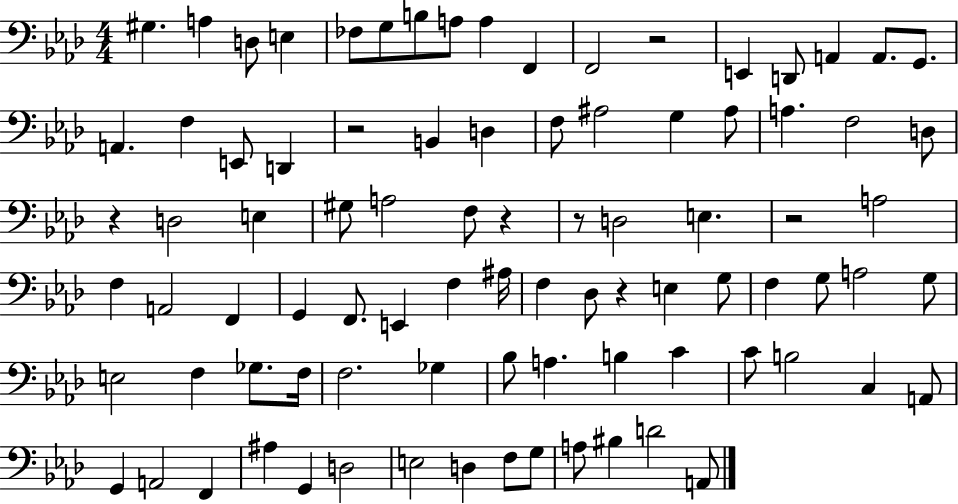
G#3/q. A3/q D3/e E3/q Fb3/e G3/e B3/e A3/e A3/q F2/q F2/h R/h E2/q D2/e A2/q A2/e. G2/e. A2/q. F3/q E2/e D2/q R/h B2/q D3/q F3/e A#3/h G3/q A#3/e A3/q. F3/h D3/e R/q D3/h E3/q G#3/e A3/h F3/e R/q R/e D3/h E3/q. R/h A3/h F3/q A2/h F2/q G2/q F2/e. E2/q F3/q A#3/s F3/q Db3/e R/q E3/q G3/e F3/q G3/e A3/h G3/e E3/h F3/q Gb3/e. F3/s F3/h. Gb3/q Bb3/e A3/q. B3/q C4/q C4/e B3/h C3/q A2/e G2/q A2/h F2/q A#3/q G2/q D3/h E3/h D3/q F3/e G3/e A3/e B#3/q D4/h A2/e